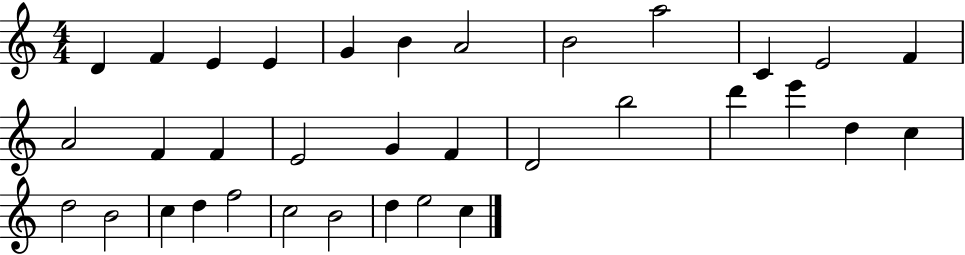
{
  \clef treble
  \numericTimeSignature
  \time 4/4
  \key c \major
  d'4 f'4 e'4 e'4 | g'4 b'4 a'2 | b'2 a''2 | c'4 e'2 f'4 | \break a'2 f'4 f'4 | e'2 g'4 f'4 | d'2 b''2 | d'''4 e'''4 d''4 c''4 | \break d''2 b'2 | c''4 d''4 f''2 | c''2 b'2 | d''4 e''2 c''4 | \break \bar "|."
}